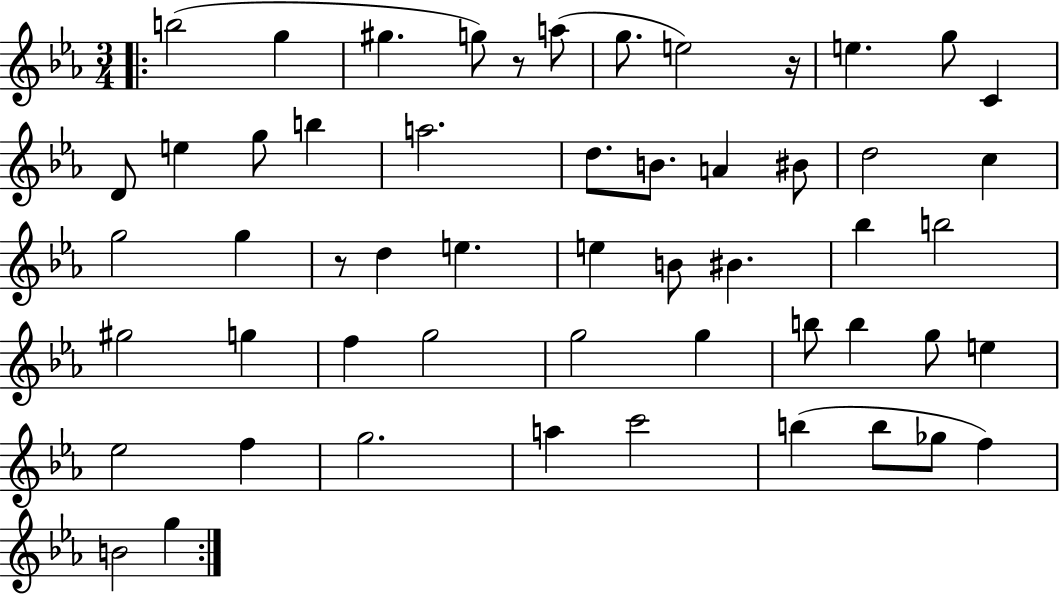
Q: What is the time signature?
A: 3/4